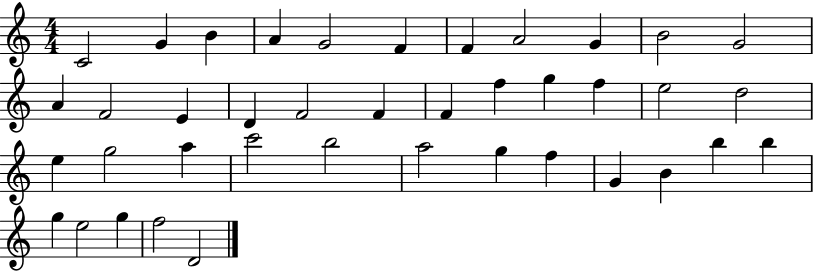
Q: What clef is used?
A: treble